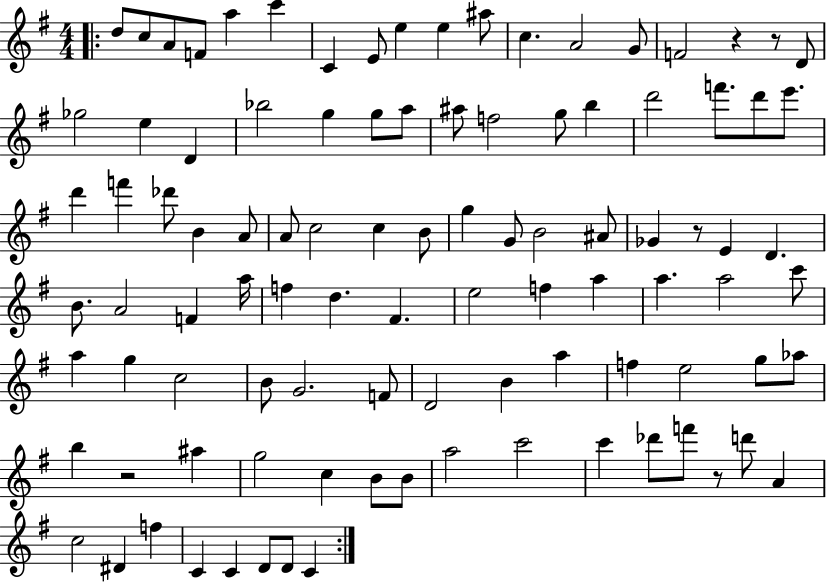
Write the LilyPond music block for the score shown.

{
  \clef treble
  \numericTimeSignature
  \time 4/4
  \key g \major
  \repeat volta 2 { \bar ".|:" d''8 c''8 a'8 f'8 a''4 c'''4 | c'4 e'8 e''4 e''4 ais''8 | c''4. a'2 g'8 | f'2 r4 r8 d'8 | \break ges''2 e''4 d'4 | bes''2 g''4 g''8 a''8 | ais''8 f''2 g''8 b''4 | d'''2 f'''8. d'''8 e'''8. | \break d'''4 f'''4 des'''8 b'4 a'8 | a'8 c''2 c''4 b'8 | g''4 g'8 b'2 ais'8 | ges'4 r8 e'4 d'4. | \break b'8. a'2 f'4 a''16 | f''4 d''4. fis'4. | e''2 f''4 a''4 | a''4. a''2 c'''8 | \break a''4 g''4 c''2 | b'8 g'2. f'8 | d'2 b'4 a''4 | f''4 e''2 g''8 aes''8 | \break b''4 r2 ais''4 | g''2 c''4 b'8 b'8 | a''2 c'''2 | c'''4 des'''8 f'''8 r8 d'''8 a'4 | \break c''2 dis'4 f''4 | c'4 c'4 d'8 d'8 c'4 | }
}